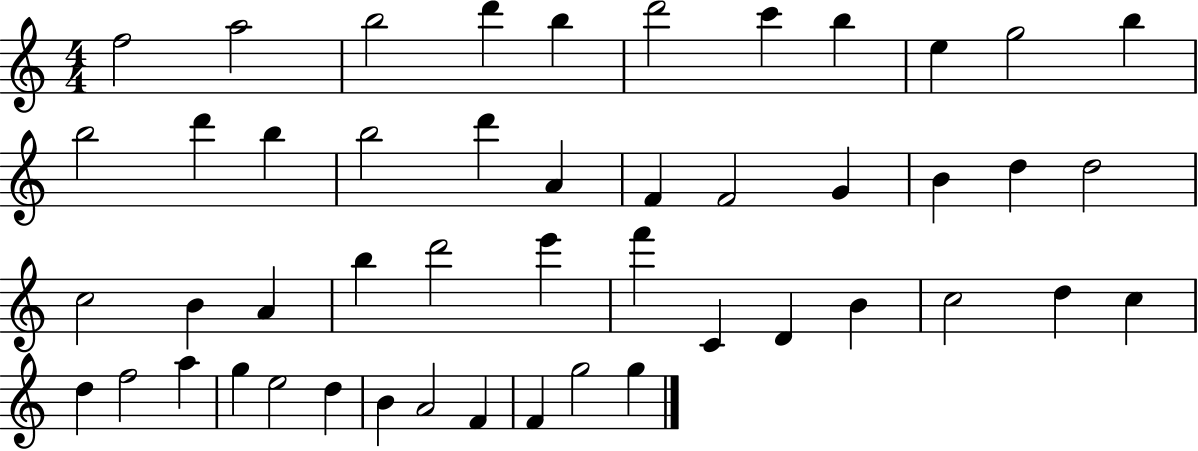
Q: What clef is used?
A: treble